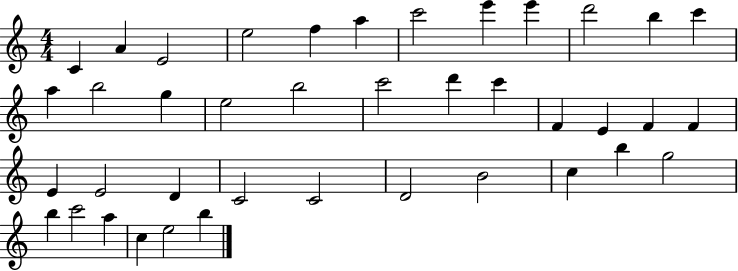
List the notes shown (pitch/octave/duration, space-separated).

C4/q A4/q E4/h E5/h F5/q A5/q C6/h E6/q E6/q D6/h B5/q C6/q A5/q B5/h G5/q E5/h B5/h C6/h D6/q C6/q F4/q E4/q F4/q F4/q E4/q E4/h D4/q C4/h C4/h D4/h B4/h C5/q B5/q G5/h B5/q C6/h A5/q C5/q E5/h B5/q